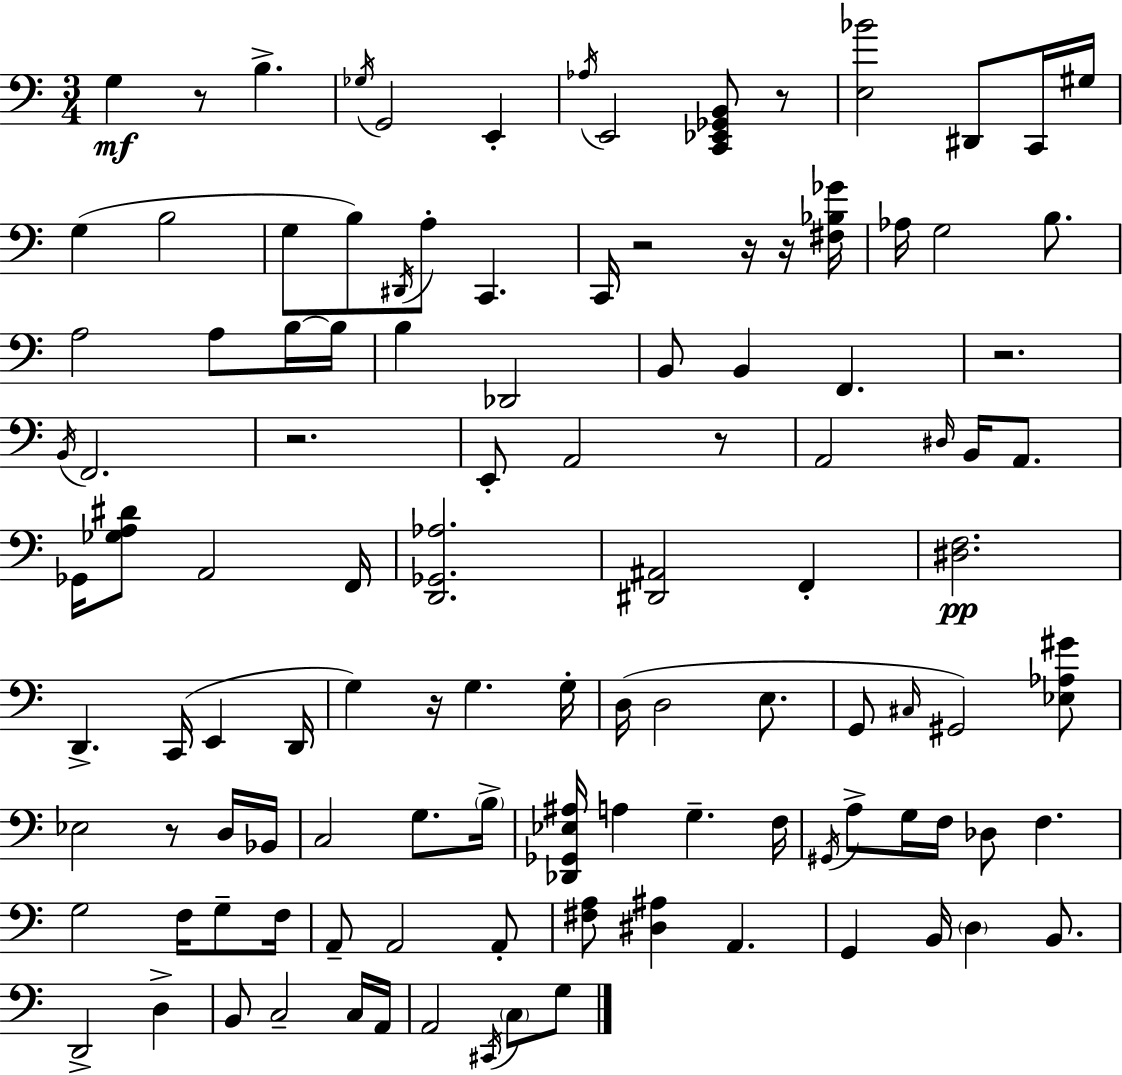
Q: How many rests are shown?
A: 10